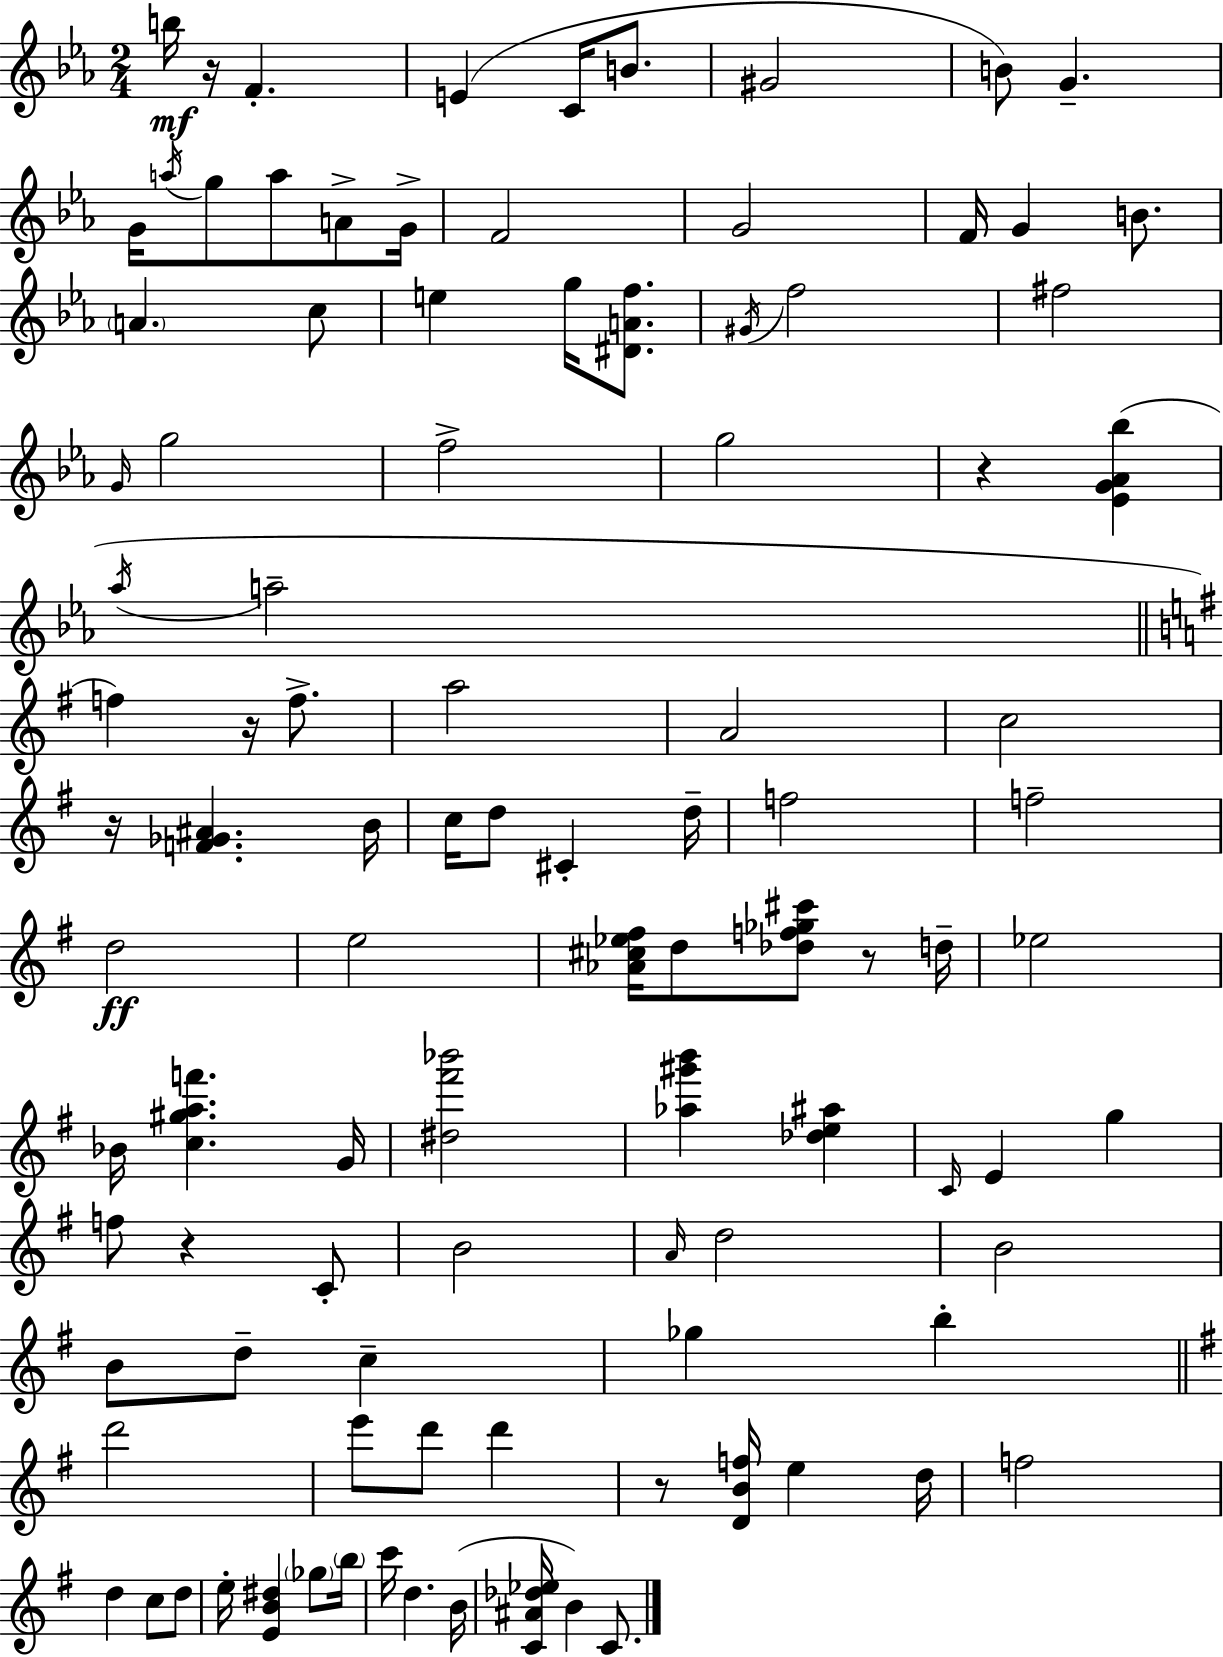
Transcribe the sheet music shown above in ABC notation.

X:1
T:
M:2/4
L:1/8
K:Eb
!mf!=b/2 z/2 .F3 | (=E2 C/2 =B3/2 | ^G4 | =B) !tenuto!G3 |
G/2 {/=a/2} g =a !accent!=A !accent!G/2 | F4 | G4 | F/2 G2 =B3/2 |
=A3 c | =e2 g/2 [^D=Af]3/2 | {/^G/2} f4 | ^f4 |
{G/2} g4 | !accent!f4 | g4 | z2 ([EGAb]2 |
{/a/2} !tenuto!=a4 ||
K:Em
=f2) z/2 !accent!=f3/2 | a4 | A4 | c4 |
z/2 [=F_G^A]3 B/2 | c/2 d .^C2 !tenuto!d/2 | =f4 | !tenuto!=f4 |
!ff!d4 | e4 | [_A^c_ef]/2 d [_d=f_g^c'] z !tenuto!=d/2 | _e4 |
_B/2 [c^ga=f']3 =G/2 | [^df'_b']4 | [_a^g'b']2 [_de^a]2 | {C/2} E2 g2 |
=f z2 .C | B4 | {A/2} d4 | B4 |
B !tenuto!d !tenuto!c2 | _g2 .b2 ||
K:G
d'4 | e' d' d'2 | z [DB=f]/2 e2 d/2 | =f4 |
d2 c d | .e/2 [EB^d]2 _g b/2 | c'/2 d3 (B/2 | [C^A_d_e]/2 B2) C3/2 |]